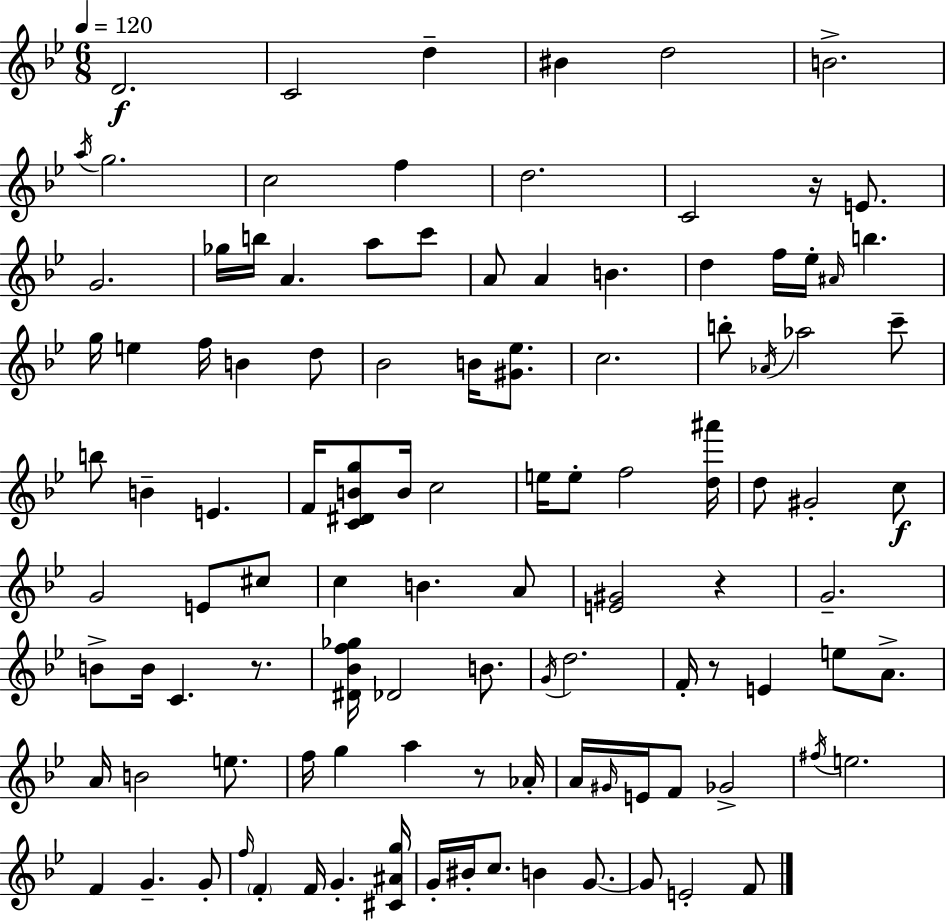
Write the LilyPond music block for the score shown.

{
  \clef treble
  \numericTimeSignature
  \time 6/8
  \key g \minor
  \tempo 4 = 120
  d'2.\f | c'2 d''4-- | bis'4 d''2 | b'2.-> | \break \acciaccatura { a''16 } g''2. | c''2 f''4 | d''2. | c'2 r16 e'8. | \break g'2. | ges''16 b''16 a'4. a''8 c'''8 | a'8 a'4 b'4. | d''4 f''16 ees''16-. \grace { ais'16 } b''4. | \break g''16 e''4 f''16 b'4 d''8 | bes'2 b'16 <gis' ees''>8. | c''2. | b''8-. \acciaccatura { aes'16 } aes''2 c'''8-- | \break b''8 b'4-- e'4. | f'16 <c' dis' b' g''>8 b'16 c''2 | e''16 e''8-. f''2 <d'' ais'''>16 | d''8 gis'2-. c''8\f | \break g'2 e'8 cis''8 | c''4 b'4. a'8 | <e' gis'>2 r4 | g'2.-- | \break b'8-> b'16 c'4. r8. | <dis' bes' f'' ges''>16 des'2 b'8. | \acciaccatura { g'16 } d''2. | f'16-. r8 e'4 e''8 a'8.-> | \break a'16 b'2 e''8. | f''16 g''4 a''4 r8 aes'16-. | a'16 \grace { gis'16 } e'16 f'8 ges'2-> | \acciaccatura { fis''16 } e''2. | \break f'4 g'4.-- g'8-. | \grace { f''16 } \parenthesize f'4-. f'16 g'4.-. <cis' ais' g''>16 | g'16-. bis'16-. c''8. b'4 g'8.~ | g'8 e'2-. f'8 | \break \bar "|."
}